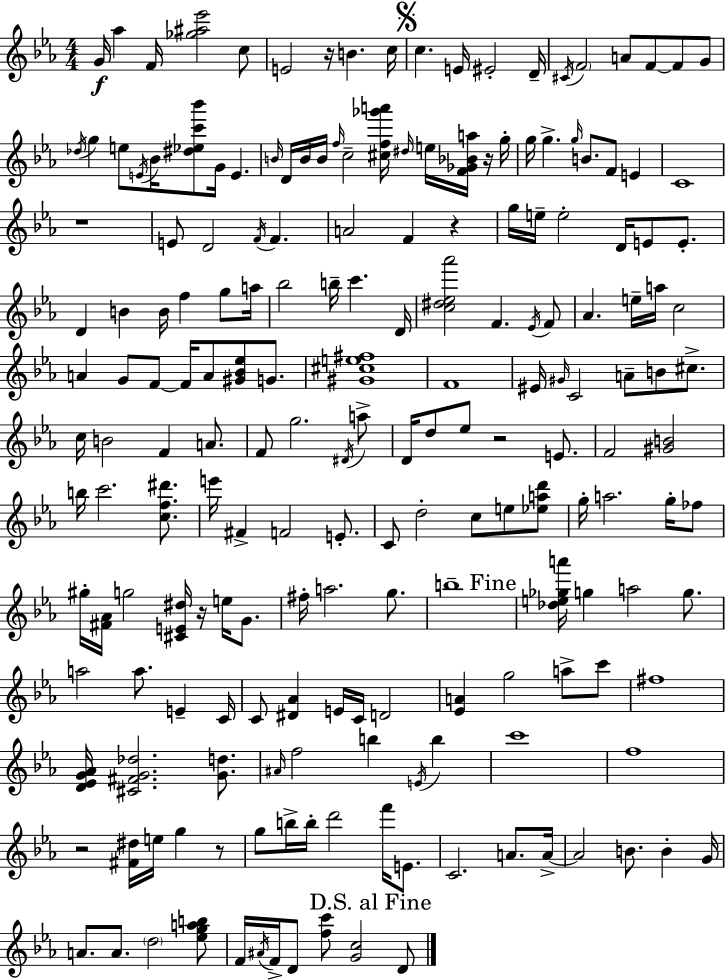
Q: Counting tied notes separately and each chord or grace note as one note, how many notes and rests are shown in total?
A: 192